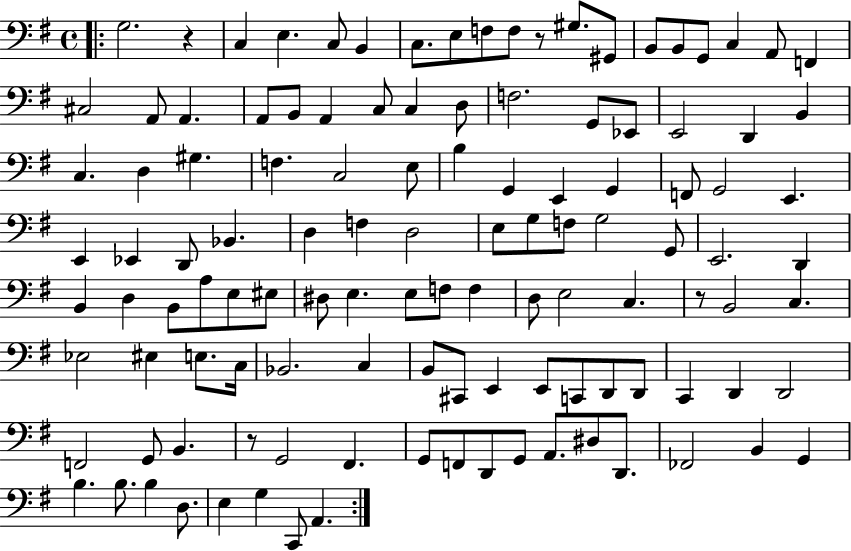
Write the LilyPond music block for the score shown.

{
  \clef bass
  \time 4/4
  \defaultTimeSignature
  \key g \major
  \repeat volta 2 { \bar ".|:" g2. r4 | c4 e4. c8 b,4 | c8. e8 f8 f8 r8 gis8. gis,8 | b,8 b,8 g,8 c4 a,8 f,4 | \break cis2 a,8 a,4. | a,8 b,8 a,4 c8 c4 d8 | f2. g,8 ees,8 | e,2 d,4 b,4 | \break c4. d4 gis4. | f4. c2 e8 | b4 g,4 e,4 g,4 | f,8 g,2 e,4. | \break e,4 ees,4 d,8 bes,4. | d4 f4 d2 | e8 g8 f8 g2 g,8 | e,2. d,4 | \break b,4 d4 b,8 a8 e8 eis8 | dis8 e4. e8 f8 f4 | d8 e2 c4. | r8 b,2 c4. | \break ees2 eis4 e8. c16 | bes,2. c4 | b,8 cis,8 e,4 e,8 c,8 d,8 d,8 | c,4 d,4 d,2 | \break f,2 g,8 b,4. | r8 g,2 fis,4. | g,8 f,8 d,8 g,8 a,8. dis8 d,8. | fes,2 b,4 g,4 | \break b4. b8. b4 d8. | e4 g4 c,8 a,4. | }
}